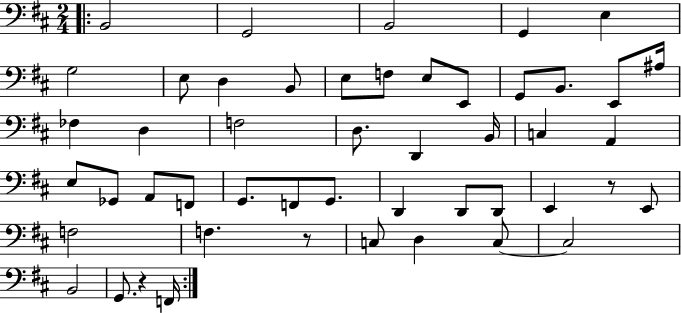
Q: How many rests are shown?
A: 3